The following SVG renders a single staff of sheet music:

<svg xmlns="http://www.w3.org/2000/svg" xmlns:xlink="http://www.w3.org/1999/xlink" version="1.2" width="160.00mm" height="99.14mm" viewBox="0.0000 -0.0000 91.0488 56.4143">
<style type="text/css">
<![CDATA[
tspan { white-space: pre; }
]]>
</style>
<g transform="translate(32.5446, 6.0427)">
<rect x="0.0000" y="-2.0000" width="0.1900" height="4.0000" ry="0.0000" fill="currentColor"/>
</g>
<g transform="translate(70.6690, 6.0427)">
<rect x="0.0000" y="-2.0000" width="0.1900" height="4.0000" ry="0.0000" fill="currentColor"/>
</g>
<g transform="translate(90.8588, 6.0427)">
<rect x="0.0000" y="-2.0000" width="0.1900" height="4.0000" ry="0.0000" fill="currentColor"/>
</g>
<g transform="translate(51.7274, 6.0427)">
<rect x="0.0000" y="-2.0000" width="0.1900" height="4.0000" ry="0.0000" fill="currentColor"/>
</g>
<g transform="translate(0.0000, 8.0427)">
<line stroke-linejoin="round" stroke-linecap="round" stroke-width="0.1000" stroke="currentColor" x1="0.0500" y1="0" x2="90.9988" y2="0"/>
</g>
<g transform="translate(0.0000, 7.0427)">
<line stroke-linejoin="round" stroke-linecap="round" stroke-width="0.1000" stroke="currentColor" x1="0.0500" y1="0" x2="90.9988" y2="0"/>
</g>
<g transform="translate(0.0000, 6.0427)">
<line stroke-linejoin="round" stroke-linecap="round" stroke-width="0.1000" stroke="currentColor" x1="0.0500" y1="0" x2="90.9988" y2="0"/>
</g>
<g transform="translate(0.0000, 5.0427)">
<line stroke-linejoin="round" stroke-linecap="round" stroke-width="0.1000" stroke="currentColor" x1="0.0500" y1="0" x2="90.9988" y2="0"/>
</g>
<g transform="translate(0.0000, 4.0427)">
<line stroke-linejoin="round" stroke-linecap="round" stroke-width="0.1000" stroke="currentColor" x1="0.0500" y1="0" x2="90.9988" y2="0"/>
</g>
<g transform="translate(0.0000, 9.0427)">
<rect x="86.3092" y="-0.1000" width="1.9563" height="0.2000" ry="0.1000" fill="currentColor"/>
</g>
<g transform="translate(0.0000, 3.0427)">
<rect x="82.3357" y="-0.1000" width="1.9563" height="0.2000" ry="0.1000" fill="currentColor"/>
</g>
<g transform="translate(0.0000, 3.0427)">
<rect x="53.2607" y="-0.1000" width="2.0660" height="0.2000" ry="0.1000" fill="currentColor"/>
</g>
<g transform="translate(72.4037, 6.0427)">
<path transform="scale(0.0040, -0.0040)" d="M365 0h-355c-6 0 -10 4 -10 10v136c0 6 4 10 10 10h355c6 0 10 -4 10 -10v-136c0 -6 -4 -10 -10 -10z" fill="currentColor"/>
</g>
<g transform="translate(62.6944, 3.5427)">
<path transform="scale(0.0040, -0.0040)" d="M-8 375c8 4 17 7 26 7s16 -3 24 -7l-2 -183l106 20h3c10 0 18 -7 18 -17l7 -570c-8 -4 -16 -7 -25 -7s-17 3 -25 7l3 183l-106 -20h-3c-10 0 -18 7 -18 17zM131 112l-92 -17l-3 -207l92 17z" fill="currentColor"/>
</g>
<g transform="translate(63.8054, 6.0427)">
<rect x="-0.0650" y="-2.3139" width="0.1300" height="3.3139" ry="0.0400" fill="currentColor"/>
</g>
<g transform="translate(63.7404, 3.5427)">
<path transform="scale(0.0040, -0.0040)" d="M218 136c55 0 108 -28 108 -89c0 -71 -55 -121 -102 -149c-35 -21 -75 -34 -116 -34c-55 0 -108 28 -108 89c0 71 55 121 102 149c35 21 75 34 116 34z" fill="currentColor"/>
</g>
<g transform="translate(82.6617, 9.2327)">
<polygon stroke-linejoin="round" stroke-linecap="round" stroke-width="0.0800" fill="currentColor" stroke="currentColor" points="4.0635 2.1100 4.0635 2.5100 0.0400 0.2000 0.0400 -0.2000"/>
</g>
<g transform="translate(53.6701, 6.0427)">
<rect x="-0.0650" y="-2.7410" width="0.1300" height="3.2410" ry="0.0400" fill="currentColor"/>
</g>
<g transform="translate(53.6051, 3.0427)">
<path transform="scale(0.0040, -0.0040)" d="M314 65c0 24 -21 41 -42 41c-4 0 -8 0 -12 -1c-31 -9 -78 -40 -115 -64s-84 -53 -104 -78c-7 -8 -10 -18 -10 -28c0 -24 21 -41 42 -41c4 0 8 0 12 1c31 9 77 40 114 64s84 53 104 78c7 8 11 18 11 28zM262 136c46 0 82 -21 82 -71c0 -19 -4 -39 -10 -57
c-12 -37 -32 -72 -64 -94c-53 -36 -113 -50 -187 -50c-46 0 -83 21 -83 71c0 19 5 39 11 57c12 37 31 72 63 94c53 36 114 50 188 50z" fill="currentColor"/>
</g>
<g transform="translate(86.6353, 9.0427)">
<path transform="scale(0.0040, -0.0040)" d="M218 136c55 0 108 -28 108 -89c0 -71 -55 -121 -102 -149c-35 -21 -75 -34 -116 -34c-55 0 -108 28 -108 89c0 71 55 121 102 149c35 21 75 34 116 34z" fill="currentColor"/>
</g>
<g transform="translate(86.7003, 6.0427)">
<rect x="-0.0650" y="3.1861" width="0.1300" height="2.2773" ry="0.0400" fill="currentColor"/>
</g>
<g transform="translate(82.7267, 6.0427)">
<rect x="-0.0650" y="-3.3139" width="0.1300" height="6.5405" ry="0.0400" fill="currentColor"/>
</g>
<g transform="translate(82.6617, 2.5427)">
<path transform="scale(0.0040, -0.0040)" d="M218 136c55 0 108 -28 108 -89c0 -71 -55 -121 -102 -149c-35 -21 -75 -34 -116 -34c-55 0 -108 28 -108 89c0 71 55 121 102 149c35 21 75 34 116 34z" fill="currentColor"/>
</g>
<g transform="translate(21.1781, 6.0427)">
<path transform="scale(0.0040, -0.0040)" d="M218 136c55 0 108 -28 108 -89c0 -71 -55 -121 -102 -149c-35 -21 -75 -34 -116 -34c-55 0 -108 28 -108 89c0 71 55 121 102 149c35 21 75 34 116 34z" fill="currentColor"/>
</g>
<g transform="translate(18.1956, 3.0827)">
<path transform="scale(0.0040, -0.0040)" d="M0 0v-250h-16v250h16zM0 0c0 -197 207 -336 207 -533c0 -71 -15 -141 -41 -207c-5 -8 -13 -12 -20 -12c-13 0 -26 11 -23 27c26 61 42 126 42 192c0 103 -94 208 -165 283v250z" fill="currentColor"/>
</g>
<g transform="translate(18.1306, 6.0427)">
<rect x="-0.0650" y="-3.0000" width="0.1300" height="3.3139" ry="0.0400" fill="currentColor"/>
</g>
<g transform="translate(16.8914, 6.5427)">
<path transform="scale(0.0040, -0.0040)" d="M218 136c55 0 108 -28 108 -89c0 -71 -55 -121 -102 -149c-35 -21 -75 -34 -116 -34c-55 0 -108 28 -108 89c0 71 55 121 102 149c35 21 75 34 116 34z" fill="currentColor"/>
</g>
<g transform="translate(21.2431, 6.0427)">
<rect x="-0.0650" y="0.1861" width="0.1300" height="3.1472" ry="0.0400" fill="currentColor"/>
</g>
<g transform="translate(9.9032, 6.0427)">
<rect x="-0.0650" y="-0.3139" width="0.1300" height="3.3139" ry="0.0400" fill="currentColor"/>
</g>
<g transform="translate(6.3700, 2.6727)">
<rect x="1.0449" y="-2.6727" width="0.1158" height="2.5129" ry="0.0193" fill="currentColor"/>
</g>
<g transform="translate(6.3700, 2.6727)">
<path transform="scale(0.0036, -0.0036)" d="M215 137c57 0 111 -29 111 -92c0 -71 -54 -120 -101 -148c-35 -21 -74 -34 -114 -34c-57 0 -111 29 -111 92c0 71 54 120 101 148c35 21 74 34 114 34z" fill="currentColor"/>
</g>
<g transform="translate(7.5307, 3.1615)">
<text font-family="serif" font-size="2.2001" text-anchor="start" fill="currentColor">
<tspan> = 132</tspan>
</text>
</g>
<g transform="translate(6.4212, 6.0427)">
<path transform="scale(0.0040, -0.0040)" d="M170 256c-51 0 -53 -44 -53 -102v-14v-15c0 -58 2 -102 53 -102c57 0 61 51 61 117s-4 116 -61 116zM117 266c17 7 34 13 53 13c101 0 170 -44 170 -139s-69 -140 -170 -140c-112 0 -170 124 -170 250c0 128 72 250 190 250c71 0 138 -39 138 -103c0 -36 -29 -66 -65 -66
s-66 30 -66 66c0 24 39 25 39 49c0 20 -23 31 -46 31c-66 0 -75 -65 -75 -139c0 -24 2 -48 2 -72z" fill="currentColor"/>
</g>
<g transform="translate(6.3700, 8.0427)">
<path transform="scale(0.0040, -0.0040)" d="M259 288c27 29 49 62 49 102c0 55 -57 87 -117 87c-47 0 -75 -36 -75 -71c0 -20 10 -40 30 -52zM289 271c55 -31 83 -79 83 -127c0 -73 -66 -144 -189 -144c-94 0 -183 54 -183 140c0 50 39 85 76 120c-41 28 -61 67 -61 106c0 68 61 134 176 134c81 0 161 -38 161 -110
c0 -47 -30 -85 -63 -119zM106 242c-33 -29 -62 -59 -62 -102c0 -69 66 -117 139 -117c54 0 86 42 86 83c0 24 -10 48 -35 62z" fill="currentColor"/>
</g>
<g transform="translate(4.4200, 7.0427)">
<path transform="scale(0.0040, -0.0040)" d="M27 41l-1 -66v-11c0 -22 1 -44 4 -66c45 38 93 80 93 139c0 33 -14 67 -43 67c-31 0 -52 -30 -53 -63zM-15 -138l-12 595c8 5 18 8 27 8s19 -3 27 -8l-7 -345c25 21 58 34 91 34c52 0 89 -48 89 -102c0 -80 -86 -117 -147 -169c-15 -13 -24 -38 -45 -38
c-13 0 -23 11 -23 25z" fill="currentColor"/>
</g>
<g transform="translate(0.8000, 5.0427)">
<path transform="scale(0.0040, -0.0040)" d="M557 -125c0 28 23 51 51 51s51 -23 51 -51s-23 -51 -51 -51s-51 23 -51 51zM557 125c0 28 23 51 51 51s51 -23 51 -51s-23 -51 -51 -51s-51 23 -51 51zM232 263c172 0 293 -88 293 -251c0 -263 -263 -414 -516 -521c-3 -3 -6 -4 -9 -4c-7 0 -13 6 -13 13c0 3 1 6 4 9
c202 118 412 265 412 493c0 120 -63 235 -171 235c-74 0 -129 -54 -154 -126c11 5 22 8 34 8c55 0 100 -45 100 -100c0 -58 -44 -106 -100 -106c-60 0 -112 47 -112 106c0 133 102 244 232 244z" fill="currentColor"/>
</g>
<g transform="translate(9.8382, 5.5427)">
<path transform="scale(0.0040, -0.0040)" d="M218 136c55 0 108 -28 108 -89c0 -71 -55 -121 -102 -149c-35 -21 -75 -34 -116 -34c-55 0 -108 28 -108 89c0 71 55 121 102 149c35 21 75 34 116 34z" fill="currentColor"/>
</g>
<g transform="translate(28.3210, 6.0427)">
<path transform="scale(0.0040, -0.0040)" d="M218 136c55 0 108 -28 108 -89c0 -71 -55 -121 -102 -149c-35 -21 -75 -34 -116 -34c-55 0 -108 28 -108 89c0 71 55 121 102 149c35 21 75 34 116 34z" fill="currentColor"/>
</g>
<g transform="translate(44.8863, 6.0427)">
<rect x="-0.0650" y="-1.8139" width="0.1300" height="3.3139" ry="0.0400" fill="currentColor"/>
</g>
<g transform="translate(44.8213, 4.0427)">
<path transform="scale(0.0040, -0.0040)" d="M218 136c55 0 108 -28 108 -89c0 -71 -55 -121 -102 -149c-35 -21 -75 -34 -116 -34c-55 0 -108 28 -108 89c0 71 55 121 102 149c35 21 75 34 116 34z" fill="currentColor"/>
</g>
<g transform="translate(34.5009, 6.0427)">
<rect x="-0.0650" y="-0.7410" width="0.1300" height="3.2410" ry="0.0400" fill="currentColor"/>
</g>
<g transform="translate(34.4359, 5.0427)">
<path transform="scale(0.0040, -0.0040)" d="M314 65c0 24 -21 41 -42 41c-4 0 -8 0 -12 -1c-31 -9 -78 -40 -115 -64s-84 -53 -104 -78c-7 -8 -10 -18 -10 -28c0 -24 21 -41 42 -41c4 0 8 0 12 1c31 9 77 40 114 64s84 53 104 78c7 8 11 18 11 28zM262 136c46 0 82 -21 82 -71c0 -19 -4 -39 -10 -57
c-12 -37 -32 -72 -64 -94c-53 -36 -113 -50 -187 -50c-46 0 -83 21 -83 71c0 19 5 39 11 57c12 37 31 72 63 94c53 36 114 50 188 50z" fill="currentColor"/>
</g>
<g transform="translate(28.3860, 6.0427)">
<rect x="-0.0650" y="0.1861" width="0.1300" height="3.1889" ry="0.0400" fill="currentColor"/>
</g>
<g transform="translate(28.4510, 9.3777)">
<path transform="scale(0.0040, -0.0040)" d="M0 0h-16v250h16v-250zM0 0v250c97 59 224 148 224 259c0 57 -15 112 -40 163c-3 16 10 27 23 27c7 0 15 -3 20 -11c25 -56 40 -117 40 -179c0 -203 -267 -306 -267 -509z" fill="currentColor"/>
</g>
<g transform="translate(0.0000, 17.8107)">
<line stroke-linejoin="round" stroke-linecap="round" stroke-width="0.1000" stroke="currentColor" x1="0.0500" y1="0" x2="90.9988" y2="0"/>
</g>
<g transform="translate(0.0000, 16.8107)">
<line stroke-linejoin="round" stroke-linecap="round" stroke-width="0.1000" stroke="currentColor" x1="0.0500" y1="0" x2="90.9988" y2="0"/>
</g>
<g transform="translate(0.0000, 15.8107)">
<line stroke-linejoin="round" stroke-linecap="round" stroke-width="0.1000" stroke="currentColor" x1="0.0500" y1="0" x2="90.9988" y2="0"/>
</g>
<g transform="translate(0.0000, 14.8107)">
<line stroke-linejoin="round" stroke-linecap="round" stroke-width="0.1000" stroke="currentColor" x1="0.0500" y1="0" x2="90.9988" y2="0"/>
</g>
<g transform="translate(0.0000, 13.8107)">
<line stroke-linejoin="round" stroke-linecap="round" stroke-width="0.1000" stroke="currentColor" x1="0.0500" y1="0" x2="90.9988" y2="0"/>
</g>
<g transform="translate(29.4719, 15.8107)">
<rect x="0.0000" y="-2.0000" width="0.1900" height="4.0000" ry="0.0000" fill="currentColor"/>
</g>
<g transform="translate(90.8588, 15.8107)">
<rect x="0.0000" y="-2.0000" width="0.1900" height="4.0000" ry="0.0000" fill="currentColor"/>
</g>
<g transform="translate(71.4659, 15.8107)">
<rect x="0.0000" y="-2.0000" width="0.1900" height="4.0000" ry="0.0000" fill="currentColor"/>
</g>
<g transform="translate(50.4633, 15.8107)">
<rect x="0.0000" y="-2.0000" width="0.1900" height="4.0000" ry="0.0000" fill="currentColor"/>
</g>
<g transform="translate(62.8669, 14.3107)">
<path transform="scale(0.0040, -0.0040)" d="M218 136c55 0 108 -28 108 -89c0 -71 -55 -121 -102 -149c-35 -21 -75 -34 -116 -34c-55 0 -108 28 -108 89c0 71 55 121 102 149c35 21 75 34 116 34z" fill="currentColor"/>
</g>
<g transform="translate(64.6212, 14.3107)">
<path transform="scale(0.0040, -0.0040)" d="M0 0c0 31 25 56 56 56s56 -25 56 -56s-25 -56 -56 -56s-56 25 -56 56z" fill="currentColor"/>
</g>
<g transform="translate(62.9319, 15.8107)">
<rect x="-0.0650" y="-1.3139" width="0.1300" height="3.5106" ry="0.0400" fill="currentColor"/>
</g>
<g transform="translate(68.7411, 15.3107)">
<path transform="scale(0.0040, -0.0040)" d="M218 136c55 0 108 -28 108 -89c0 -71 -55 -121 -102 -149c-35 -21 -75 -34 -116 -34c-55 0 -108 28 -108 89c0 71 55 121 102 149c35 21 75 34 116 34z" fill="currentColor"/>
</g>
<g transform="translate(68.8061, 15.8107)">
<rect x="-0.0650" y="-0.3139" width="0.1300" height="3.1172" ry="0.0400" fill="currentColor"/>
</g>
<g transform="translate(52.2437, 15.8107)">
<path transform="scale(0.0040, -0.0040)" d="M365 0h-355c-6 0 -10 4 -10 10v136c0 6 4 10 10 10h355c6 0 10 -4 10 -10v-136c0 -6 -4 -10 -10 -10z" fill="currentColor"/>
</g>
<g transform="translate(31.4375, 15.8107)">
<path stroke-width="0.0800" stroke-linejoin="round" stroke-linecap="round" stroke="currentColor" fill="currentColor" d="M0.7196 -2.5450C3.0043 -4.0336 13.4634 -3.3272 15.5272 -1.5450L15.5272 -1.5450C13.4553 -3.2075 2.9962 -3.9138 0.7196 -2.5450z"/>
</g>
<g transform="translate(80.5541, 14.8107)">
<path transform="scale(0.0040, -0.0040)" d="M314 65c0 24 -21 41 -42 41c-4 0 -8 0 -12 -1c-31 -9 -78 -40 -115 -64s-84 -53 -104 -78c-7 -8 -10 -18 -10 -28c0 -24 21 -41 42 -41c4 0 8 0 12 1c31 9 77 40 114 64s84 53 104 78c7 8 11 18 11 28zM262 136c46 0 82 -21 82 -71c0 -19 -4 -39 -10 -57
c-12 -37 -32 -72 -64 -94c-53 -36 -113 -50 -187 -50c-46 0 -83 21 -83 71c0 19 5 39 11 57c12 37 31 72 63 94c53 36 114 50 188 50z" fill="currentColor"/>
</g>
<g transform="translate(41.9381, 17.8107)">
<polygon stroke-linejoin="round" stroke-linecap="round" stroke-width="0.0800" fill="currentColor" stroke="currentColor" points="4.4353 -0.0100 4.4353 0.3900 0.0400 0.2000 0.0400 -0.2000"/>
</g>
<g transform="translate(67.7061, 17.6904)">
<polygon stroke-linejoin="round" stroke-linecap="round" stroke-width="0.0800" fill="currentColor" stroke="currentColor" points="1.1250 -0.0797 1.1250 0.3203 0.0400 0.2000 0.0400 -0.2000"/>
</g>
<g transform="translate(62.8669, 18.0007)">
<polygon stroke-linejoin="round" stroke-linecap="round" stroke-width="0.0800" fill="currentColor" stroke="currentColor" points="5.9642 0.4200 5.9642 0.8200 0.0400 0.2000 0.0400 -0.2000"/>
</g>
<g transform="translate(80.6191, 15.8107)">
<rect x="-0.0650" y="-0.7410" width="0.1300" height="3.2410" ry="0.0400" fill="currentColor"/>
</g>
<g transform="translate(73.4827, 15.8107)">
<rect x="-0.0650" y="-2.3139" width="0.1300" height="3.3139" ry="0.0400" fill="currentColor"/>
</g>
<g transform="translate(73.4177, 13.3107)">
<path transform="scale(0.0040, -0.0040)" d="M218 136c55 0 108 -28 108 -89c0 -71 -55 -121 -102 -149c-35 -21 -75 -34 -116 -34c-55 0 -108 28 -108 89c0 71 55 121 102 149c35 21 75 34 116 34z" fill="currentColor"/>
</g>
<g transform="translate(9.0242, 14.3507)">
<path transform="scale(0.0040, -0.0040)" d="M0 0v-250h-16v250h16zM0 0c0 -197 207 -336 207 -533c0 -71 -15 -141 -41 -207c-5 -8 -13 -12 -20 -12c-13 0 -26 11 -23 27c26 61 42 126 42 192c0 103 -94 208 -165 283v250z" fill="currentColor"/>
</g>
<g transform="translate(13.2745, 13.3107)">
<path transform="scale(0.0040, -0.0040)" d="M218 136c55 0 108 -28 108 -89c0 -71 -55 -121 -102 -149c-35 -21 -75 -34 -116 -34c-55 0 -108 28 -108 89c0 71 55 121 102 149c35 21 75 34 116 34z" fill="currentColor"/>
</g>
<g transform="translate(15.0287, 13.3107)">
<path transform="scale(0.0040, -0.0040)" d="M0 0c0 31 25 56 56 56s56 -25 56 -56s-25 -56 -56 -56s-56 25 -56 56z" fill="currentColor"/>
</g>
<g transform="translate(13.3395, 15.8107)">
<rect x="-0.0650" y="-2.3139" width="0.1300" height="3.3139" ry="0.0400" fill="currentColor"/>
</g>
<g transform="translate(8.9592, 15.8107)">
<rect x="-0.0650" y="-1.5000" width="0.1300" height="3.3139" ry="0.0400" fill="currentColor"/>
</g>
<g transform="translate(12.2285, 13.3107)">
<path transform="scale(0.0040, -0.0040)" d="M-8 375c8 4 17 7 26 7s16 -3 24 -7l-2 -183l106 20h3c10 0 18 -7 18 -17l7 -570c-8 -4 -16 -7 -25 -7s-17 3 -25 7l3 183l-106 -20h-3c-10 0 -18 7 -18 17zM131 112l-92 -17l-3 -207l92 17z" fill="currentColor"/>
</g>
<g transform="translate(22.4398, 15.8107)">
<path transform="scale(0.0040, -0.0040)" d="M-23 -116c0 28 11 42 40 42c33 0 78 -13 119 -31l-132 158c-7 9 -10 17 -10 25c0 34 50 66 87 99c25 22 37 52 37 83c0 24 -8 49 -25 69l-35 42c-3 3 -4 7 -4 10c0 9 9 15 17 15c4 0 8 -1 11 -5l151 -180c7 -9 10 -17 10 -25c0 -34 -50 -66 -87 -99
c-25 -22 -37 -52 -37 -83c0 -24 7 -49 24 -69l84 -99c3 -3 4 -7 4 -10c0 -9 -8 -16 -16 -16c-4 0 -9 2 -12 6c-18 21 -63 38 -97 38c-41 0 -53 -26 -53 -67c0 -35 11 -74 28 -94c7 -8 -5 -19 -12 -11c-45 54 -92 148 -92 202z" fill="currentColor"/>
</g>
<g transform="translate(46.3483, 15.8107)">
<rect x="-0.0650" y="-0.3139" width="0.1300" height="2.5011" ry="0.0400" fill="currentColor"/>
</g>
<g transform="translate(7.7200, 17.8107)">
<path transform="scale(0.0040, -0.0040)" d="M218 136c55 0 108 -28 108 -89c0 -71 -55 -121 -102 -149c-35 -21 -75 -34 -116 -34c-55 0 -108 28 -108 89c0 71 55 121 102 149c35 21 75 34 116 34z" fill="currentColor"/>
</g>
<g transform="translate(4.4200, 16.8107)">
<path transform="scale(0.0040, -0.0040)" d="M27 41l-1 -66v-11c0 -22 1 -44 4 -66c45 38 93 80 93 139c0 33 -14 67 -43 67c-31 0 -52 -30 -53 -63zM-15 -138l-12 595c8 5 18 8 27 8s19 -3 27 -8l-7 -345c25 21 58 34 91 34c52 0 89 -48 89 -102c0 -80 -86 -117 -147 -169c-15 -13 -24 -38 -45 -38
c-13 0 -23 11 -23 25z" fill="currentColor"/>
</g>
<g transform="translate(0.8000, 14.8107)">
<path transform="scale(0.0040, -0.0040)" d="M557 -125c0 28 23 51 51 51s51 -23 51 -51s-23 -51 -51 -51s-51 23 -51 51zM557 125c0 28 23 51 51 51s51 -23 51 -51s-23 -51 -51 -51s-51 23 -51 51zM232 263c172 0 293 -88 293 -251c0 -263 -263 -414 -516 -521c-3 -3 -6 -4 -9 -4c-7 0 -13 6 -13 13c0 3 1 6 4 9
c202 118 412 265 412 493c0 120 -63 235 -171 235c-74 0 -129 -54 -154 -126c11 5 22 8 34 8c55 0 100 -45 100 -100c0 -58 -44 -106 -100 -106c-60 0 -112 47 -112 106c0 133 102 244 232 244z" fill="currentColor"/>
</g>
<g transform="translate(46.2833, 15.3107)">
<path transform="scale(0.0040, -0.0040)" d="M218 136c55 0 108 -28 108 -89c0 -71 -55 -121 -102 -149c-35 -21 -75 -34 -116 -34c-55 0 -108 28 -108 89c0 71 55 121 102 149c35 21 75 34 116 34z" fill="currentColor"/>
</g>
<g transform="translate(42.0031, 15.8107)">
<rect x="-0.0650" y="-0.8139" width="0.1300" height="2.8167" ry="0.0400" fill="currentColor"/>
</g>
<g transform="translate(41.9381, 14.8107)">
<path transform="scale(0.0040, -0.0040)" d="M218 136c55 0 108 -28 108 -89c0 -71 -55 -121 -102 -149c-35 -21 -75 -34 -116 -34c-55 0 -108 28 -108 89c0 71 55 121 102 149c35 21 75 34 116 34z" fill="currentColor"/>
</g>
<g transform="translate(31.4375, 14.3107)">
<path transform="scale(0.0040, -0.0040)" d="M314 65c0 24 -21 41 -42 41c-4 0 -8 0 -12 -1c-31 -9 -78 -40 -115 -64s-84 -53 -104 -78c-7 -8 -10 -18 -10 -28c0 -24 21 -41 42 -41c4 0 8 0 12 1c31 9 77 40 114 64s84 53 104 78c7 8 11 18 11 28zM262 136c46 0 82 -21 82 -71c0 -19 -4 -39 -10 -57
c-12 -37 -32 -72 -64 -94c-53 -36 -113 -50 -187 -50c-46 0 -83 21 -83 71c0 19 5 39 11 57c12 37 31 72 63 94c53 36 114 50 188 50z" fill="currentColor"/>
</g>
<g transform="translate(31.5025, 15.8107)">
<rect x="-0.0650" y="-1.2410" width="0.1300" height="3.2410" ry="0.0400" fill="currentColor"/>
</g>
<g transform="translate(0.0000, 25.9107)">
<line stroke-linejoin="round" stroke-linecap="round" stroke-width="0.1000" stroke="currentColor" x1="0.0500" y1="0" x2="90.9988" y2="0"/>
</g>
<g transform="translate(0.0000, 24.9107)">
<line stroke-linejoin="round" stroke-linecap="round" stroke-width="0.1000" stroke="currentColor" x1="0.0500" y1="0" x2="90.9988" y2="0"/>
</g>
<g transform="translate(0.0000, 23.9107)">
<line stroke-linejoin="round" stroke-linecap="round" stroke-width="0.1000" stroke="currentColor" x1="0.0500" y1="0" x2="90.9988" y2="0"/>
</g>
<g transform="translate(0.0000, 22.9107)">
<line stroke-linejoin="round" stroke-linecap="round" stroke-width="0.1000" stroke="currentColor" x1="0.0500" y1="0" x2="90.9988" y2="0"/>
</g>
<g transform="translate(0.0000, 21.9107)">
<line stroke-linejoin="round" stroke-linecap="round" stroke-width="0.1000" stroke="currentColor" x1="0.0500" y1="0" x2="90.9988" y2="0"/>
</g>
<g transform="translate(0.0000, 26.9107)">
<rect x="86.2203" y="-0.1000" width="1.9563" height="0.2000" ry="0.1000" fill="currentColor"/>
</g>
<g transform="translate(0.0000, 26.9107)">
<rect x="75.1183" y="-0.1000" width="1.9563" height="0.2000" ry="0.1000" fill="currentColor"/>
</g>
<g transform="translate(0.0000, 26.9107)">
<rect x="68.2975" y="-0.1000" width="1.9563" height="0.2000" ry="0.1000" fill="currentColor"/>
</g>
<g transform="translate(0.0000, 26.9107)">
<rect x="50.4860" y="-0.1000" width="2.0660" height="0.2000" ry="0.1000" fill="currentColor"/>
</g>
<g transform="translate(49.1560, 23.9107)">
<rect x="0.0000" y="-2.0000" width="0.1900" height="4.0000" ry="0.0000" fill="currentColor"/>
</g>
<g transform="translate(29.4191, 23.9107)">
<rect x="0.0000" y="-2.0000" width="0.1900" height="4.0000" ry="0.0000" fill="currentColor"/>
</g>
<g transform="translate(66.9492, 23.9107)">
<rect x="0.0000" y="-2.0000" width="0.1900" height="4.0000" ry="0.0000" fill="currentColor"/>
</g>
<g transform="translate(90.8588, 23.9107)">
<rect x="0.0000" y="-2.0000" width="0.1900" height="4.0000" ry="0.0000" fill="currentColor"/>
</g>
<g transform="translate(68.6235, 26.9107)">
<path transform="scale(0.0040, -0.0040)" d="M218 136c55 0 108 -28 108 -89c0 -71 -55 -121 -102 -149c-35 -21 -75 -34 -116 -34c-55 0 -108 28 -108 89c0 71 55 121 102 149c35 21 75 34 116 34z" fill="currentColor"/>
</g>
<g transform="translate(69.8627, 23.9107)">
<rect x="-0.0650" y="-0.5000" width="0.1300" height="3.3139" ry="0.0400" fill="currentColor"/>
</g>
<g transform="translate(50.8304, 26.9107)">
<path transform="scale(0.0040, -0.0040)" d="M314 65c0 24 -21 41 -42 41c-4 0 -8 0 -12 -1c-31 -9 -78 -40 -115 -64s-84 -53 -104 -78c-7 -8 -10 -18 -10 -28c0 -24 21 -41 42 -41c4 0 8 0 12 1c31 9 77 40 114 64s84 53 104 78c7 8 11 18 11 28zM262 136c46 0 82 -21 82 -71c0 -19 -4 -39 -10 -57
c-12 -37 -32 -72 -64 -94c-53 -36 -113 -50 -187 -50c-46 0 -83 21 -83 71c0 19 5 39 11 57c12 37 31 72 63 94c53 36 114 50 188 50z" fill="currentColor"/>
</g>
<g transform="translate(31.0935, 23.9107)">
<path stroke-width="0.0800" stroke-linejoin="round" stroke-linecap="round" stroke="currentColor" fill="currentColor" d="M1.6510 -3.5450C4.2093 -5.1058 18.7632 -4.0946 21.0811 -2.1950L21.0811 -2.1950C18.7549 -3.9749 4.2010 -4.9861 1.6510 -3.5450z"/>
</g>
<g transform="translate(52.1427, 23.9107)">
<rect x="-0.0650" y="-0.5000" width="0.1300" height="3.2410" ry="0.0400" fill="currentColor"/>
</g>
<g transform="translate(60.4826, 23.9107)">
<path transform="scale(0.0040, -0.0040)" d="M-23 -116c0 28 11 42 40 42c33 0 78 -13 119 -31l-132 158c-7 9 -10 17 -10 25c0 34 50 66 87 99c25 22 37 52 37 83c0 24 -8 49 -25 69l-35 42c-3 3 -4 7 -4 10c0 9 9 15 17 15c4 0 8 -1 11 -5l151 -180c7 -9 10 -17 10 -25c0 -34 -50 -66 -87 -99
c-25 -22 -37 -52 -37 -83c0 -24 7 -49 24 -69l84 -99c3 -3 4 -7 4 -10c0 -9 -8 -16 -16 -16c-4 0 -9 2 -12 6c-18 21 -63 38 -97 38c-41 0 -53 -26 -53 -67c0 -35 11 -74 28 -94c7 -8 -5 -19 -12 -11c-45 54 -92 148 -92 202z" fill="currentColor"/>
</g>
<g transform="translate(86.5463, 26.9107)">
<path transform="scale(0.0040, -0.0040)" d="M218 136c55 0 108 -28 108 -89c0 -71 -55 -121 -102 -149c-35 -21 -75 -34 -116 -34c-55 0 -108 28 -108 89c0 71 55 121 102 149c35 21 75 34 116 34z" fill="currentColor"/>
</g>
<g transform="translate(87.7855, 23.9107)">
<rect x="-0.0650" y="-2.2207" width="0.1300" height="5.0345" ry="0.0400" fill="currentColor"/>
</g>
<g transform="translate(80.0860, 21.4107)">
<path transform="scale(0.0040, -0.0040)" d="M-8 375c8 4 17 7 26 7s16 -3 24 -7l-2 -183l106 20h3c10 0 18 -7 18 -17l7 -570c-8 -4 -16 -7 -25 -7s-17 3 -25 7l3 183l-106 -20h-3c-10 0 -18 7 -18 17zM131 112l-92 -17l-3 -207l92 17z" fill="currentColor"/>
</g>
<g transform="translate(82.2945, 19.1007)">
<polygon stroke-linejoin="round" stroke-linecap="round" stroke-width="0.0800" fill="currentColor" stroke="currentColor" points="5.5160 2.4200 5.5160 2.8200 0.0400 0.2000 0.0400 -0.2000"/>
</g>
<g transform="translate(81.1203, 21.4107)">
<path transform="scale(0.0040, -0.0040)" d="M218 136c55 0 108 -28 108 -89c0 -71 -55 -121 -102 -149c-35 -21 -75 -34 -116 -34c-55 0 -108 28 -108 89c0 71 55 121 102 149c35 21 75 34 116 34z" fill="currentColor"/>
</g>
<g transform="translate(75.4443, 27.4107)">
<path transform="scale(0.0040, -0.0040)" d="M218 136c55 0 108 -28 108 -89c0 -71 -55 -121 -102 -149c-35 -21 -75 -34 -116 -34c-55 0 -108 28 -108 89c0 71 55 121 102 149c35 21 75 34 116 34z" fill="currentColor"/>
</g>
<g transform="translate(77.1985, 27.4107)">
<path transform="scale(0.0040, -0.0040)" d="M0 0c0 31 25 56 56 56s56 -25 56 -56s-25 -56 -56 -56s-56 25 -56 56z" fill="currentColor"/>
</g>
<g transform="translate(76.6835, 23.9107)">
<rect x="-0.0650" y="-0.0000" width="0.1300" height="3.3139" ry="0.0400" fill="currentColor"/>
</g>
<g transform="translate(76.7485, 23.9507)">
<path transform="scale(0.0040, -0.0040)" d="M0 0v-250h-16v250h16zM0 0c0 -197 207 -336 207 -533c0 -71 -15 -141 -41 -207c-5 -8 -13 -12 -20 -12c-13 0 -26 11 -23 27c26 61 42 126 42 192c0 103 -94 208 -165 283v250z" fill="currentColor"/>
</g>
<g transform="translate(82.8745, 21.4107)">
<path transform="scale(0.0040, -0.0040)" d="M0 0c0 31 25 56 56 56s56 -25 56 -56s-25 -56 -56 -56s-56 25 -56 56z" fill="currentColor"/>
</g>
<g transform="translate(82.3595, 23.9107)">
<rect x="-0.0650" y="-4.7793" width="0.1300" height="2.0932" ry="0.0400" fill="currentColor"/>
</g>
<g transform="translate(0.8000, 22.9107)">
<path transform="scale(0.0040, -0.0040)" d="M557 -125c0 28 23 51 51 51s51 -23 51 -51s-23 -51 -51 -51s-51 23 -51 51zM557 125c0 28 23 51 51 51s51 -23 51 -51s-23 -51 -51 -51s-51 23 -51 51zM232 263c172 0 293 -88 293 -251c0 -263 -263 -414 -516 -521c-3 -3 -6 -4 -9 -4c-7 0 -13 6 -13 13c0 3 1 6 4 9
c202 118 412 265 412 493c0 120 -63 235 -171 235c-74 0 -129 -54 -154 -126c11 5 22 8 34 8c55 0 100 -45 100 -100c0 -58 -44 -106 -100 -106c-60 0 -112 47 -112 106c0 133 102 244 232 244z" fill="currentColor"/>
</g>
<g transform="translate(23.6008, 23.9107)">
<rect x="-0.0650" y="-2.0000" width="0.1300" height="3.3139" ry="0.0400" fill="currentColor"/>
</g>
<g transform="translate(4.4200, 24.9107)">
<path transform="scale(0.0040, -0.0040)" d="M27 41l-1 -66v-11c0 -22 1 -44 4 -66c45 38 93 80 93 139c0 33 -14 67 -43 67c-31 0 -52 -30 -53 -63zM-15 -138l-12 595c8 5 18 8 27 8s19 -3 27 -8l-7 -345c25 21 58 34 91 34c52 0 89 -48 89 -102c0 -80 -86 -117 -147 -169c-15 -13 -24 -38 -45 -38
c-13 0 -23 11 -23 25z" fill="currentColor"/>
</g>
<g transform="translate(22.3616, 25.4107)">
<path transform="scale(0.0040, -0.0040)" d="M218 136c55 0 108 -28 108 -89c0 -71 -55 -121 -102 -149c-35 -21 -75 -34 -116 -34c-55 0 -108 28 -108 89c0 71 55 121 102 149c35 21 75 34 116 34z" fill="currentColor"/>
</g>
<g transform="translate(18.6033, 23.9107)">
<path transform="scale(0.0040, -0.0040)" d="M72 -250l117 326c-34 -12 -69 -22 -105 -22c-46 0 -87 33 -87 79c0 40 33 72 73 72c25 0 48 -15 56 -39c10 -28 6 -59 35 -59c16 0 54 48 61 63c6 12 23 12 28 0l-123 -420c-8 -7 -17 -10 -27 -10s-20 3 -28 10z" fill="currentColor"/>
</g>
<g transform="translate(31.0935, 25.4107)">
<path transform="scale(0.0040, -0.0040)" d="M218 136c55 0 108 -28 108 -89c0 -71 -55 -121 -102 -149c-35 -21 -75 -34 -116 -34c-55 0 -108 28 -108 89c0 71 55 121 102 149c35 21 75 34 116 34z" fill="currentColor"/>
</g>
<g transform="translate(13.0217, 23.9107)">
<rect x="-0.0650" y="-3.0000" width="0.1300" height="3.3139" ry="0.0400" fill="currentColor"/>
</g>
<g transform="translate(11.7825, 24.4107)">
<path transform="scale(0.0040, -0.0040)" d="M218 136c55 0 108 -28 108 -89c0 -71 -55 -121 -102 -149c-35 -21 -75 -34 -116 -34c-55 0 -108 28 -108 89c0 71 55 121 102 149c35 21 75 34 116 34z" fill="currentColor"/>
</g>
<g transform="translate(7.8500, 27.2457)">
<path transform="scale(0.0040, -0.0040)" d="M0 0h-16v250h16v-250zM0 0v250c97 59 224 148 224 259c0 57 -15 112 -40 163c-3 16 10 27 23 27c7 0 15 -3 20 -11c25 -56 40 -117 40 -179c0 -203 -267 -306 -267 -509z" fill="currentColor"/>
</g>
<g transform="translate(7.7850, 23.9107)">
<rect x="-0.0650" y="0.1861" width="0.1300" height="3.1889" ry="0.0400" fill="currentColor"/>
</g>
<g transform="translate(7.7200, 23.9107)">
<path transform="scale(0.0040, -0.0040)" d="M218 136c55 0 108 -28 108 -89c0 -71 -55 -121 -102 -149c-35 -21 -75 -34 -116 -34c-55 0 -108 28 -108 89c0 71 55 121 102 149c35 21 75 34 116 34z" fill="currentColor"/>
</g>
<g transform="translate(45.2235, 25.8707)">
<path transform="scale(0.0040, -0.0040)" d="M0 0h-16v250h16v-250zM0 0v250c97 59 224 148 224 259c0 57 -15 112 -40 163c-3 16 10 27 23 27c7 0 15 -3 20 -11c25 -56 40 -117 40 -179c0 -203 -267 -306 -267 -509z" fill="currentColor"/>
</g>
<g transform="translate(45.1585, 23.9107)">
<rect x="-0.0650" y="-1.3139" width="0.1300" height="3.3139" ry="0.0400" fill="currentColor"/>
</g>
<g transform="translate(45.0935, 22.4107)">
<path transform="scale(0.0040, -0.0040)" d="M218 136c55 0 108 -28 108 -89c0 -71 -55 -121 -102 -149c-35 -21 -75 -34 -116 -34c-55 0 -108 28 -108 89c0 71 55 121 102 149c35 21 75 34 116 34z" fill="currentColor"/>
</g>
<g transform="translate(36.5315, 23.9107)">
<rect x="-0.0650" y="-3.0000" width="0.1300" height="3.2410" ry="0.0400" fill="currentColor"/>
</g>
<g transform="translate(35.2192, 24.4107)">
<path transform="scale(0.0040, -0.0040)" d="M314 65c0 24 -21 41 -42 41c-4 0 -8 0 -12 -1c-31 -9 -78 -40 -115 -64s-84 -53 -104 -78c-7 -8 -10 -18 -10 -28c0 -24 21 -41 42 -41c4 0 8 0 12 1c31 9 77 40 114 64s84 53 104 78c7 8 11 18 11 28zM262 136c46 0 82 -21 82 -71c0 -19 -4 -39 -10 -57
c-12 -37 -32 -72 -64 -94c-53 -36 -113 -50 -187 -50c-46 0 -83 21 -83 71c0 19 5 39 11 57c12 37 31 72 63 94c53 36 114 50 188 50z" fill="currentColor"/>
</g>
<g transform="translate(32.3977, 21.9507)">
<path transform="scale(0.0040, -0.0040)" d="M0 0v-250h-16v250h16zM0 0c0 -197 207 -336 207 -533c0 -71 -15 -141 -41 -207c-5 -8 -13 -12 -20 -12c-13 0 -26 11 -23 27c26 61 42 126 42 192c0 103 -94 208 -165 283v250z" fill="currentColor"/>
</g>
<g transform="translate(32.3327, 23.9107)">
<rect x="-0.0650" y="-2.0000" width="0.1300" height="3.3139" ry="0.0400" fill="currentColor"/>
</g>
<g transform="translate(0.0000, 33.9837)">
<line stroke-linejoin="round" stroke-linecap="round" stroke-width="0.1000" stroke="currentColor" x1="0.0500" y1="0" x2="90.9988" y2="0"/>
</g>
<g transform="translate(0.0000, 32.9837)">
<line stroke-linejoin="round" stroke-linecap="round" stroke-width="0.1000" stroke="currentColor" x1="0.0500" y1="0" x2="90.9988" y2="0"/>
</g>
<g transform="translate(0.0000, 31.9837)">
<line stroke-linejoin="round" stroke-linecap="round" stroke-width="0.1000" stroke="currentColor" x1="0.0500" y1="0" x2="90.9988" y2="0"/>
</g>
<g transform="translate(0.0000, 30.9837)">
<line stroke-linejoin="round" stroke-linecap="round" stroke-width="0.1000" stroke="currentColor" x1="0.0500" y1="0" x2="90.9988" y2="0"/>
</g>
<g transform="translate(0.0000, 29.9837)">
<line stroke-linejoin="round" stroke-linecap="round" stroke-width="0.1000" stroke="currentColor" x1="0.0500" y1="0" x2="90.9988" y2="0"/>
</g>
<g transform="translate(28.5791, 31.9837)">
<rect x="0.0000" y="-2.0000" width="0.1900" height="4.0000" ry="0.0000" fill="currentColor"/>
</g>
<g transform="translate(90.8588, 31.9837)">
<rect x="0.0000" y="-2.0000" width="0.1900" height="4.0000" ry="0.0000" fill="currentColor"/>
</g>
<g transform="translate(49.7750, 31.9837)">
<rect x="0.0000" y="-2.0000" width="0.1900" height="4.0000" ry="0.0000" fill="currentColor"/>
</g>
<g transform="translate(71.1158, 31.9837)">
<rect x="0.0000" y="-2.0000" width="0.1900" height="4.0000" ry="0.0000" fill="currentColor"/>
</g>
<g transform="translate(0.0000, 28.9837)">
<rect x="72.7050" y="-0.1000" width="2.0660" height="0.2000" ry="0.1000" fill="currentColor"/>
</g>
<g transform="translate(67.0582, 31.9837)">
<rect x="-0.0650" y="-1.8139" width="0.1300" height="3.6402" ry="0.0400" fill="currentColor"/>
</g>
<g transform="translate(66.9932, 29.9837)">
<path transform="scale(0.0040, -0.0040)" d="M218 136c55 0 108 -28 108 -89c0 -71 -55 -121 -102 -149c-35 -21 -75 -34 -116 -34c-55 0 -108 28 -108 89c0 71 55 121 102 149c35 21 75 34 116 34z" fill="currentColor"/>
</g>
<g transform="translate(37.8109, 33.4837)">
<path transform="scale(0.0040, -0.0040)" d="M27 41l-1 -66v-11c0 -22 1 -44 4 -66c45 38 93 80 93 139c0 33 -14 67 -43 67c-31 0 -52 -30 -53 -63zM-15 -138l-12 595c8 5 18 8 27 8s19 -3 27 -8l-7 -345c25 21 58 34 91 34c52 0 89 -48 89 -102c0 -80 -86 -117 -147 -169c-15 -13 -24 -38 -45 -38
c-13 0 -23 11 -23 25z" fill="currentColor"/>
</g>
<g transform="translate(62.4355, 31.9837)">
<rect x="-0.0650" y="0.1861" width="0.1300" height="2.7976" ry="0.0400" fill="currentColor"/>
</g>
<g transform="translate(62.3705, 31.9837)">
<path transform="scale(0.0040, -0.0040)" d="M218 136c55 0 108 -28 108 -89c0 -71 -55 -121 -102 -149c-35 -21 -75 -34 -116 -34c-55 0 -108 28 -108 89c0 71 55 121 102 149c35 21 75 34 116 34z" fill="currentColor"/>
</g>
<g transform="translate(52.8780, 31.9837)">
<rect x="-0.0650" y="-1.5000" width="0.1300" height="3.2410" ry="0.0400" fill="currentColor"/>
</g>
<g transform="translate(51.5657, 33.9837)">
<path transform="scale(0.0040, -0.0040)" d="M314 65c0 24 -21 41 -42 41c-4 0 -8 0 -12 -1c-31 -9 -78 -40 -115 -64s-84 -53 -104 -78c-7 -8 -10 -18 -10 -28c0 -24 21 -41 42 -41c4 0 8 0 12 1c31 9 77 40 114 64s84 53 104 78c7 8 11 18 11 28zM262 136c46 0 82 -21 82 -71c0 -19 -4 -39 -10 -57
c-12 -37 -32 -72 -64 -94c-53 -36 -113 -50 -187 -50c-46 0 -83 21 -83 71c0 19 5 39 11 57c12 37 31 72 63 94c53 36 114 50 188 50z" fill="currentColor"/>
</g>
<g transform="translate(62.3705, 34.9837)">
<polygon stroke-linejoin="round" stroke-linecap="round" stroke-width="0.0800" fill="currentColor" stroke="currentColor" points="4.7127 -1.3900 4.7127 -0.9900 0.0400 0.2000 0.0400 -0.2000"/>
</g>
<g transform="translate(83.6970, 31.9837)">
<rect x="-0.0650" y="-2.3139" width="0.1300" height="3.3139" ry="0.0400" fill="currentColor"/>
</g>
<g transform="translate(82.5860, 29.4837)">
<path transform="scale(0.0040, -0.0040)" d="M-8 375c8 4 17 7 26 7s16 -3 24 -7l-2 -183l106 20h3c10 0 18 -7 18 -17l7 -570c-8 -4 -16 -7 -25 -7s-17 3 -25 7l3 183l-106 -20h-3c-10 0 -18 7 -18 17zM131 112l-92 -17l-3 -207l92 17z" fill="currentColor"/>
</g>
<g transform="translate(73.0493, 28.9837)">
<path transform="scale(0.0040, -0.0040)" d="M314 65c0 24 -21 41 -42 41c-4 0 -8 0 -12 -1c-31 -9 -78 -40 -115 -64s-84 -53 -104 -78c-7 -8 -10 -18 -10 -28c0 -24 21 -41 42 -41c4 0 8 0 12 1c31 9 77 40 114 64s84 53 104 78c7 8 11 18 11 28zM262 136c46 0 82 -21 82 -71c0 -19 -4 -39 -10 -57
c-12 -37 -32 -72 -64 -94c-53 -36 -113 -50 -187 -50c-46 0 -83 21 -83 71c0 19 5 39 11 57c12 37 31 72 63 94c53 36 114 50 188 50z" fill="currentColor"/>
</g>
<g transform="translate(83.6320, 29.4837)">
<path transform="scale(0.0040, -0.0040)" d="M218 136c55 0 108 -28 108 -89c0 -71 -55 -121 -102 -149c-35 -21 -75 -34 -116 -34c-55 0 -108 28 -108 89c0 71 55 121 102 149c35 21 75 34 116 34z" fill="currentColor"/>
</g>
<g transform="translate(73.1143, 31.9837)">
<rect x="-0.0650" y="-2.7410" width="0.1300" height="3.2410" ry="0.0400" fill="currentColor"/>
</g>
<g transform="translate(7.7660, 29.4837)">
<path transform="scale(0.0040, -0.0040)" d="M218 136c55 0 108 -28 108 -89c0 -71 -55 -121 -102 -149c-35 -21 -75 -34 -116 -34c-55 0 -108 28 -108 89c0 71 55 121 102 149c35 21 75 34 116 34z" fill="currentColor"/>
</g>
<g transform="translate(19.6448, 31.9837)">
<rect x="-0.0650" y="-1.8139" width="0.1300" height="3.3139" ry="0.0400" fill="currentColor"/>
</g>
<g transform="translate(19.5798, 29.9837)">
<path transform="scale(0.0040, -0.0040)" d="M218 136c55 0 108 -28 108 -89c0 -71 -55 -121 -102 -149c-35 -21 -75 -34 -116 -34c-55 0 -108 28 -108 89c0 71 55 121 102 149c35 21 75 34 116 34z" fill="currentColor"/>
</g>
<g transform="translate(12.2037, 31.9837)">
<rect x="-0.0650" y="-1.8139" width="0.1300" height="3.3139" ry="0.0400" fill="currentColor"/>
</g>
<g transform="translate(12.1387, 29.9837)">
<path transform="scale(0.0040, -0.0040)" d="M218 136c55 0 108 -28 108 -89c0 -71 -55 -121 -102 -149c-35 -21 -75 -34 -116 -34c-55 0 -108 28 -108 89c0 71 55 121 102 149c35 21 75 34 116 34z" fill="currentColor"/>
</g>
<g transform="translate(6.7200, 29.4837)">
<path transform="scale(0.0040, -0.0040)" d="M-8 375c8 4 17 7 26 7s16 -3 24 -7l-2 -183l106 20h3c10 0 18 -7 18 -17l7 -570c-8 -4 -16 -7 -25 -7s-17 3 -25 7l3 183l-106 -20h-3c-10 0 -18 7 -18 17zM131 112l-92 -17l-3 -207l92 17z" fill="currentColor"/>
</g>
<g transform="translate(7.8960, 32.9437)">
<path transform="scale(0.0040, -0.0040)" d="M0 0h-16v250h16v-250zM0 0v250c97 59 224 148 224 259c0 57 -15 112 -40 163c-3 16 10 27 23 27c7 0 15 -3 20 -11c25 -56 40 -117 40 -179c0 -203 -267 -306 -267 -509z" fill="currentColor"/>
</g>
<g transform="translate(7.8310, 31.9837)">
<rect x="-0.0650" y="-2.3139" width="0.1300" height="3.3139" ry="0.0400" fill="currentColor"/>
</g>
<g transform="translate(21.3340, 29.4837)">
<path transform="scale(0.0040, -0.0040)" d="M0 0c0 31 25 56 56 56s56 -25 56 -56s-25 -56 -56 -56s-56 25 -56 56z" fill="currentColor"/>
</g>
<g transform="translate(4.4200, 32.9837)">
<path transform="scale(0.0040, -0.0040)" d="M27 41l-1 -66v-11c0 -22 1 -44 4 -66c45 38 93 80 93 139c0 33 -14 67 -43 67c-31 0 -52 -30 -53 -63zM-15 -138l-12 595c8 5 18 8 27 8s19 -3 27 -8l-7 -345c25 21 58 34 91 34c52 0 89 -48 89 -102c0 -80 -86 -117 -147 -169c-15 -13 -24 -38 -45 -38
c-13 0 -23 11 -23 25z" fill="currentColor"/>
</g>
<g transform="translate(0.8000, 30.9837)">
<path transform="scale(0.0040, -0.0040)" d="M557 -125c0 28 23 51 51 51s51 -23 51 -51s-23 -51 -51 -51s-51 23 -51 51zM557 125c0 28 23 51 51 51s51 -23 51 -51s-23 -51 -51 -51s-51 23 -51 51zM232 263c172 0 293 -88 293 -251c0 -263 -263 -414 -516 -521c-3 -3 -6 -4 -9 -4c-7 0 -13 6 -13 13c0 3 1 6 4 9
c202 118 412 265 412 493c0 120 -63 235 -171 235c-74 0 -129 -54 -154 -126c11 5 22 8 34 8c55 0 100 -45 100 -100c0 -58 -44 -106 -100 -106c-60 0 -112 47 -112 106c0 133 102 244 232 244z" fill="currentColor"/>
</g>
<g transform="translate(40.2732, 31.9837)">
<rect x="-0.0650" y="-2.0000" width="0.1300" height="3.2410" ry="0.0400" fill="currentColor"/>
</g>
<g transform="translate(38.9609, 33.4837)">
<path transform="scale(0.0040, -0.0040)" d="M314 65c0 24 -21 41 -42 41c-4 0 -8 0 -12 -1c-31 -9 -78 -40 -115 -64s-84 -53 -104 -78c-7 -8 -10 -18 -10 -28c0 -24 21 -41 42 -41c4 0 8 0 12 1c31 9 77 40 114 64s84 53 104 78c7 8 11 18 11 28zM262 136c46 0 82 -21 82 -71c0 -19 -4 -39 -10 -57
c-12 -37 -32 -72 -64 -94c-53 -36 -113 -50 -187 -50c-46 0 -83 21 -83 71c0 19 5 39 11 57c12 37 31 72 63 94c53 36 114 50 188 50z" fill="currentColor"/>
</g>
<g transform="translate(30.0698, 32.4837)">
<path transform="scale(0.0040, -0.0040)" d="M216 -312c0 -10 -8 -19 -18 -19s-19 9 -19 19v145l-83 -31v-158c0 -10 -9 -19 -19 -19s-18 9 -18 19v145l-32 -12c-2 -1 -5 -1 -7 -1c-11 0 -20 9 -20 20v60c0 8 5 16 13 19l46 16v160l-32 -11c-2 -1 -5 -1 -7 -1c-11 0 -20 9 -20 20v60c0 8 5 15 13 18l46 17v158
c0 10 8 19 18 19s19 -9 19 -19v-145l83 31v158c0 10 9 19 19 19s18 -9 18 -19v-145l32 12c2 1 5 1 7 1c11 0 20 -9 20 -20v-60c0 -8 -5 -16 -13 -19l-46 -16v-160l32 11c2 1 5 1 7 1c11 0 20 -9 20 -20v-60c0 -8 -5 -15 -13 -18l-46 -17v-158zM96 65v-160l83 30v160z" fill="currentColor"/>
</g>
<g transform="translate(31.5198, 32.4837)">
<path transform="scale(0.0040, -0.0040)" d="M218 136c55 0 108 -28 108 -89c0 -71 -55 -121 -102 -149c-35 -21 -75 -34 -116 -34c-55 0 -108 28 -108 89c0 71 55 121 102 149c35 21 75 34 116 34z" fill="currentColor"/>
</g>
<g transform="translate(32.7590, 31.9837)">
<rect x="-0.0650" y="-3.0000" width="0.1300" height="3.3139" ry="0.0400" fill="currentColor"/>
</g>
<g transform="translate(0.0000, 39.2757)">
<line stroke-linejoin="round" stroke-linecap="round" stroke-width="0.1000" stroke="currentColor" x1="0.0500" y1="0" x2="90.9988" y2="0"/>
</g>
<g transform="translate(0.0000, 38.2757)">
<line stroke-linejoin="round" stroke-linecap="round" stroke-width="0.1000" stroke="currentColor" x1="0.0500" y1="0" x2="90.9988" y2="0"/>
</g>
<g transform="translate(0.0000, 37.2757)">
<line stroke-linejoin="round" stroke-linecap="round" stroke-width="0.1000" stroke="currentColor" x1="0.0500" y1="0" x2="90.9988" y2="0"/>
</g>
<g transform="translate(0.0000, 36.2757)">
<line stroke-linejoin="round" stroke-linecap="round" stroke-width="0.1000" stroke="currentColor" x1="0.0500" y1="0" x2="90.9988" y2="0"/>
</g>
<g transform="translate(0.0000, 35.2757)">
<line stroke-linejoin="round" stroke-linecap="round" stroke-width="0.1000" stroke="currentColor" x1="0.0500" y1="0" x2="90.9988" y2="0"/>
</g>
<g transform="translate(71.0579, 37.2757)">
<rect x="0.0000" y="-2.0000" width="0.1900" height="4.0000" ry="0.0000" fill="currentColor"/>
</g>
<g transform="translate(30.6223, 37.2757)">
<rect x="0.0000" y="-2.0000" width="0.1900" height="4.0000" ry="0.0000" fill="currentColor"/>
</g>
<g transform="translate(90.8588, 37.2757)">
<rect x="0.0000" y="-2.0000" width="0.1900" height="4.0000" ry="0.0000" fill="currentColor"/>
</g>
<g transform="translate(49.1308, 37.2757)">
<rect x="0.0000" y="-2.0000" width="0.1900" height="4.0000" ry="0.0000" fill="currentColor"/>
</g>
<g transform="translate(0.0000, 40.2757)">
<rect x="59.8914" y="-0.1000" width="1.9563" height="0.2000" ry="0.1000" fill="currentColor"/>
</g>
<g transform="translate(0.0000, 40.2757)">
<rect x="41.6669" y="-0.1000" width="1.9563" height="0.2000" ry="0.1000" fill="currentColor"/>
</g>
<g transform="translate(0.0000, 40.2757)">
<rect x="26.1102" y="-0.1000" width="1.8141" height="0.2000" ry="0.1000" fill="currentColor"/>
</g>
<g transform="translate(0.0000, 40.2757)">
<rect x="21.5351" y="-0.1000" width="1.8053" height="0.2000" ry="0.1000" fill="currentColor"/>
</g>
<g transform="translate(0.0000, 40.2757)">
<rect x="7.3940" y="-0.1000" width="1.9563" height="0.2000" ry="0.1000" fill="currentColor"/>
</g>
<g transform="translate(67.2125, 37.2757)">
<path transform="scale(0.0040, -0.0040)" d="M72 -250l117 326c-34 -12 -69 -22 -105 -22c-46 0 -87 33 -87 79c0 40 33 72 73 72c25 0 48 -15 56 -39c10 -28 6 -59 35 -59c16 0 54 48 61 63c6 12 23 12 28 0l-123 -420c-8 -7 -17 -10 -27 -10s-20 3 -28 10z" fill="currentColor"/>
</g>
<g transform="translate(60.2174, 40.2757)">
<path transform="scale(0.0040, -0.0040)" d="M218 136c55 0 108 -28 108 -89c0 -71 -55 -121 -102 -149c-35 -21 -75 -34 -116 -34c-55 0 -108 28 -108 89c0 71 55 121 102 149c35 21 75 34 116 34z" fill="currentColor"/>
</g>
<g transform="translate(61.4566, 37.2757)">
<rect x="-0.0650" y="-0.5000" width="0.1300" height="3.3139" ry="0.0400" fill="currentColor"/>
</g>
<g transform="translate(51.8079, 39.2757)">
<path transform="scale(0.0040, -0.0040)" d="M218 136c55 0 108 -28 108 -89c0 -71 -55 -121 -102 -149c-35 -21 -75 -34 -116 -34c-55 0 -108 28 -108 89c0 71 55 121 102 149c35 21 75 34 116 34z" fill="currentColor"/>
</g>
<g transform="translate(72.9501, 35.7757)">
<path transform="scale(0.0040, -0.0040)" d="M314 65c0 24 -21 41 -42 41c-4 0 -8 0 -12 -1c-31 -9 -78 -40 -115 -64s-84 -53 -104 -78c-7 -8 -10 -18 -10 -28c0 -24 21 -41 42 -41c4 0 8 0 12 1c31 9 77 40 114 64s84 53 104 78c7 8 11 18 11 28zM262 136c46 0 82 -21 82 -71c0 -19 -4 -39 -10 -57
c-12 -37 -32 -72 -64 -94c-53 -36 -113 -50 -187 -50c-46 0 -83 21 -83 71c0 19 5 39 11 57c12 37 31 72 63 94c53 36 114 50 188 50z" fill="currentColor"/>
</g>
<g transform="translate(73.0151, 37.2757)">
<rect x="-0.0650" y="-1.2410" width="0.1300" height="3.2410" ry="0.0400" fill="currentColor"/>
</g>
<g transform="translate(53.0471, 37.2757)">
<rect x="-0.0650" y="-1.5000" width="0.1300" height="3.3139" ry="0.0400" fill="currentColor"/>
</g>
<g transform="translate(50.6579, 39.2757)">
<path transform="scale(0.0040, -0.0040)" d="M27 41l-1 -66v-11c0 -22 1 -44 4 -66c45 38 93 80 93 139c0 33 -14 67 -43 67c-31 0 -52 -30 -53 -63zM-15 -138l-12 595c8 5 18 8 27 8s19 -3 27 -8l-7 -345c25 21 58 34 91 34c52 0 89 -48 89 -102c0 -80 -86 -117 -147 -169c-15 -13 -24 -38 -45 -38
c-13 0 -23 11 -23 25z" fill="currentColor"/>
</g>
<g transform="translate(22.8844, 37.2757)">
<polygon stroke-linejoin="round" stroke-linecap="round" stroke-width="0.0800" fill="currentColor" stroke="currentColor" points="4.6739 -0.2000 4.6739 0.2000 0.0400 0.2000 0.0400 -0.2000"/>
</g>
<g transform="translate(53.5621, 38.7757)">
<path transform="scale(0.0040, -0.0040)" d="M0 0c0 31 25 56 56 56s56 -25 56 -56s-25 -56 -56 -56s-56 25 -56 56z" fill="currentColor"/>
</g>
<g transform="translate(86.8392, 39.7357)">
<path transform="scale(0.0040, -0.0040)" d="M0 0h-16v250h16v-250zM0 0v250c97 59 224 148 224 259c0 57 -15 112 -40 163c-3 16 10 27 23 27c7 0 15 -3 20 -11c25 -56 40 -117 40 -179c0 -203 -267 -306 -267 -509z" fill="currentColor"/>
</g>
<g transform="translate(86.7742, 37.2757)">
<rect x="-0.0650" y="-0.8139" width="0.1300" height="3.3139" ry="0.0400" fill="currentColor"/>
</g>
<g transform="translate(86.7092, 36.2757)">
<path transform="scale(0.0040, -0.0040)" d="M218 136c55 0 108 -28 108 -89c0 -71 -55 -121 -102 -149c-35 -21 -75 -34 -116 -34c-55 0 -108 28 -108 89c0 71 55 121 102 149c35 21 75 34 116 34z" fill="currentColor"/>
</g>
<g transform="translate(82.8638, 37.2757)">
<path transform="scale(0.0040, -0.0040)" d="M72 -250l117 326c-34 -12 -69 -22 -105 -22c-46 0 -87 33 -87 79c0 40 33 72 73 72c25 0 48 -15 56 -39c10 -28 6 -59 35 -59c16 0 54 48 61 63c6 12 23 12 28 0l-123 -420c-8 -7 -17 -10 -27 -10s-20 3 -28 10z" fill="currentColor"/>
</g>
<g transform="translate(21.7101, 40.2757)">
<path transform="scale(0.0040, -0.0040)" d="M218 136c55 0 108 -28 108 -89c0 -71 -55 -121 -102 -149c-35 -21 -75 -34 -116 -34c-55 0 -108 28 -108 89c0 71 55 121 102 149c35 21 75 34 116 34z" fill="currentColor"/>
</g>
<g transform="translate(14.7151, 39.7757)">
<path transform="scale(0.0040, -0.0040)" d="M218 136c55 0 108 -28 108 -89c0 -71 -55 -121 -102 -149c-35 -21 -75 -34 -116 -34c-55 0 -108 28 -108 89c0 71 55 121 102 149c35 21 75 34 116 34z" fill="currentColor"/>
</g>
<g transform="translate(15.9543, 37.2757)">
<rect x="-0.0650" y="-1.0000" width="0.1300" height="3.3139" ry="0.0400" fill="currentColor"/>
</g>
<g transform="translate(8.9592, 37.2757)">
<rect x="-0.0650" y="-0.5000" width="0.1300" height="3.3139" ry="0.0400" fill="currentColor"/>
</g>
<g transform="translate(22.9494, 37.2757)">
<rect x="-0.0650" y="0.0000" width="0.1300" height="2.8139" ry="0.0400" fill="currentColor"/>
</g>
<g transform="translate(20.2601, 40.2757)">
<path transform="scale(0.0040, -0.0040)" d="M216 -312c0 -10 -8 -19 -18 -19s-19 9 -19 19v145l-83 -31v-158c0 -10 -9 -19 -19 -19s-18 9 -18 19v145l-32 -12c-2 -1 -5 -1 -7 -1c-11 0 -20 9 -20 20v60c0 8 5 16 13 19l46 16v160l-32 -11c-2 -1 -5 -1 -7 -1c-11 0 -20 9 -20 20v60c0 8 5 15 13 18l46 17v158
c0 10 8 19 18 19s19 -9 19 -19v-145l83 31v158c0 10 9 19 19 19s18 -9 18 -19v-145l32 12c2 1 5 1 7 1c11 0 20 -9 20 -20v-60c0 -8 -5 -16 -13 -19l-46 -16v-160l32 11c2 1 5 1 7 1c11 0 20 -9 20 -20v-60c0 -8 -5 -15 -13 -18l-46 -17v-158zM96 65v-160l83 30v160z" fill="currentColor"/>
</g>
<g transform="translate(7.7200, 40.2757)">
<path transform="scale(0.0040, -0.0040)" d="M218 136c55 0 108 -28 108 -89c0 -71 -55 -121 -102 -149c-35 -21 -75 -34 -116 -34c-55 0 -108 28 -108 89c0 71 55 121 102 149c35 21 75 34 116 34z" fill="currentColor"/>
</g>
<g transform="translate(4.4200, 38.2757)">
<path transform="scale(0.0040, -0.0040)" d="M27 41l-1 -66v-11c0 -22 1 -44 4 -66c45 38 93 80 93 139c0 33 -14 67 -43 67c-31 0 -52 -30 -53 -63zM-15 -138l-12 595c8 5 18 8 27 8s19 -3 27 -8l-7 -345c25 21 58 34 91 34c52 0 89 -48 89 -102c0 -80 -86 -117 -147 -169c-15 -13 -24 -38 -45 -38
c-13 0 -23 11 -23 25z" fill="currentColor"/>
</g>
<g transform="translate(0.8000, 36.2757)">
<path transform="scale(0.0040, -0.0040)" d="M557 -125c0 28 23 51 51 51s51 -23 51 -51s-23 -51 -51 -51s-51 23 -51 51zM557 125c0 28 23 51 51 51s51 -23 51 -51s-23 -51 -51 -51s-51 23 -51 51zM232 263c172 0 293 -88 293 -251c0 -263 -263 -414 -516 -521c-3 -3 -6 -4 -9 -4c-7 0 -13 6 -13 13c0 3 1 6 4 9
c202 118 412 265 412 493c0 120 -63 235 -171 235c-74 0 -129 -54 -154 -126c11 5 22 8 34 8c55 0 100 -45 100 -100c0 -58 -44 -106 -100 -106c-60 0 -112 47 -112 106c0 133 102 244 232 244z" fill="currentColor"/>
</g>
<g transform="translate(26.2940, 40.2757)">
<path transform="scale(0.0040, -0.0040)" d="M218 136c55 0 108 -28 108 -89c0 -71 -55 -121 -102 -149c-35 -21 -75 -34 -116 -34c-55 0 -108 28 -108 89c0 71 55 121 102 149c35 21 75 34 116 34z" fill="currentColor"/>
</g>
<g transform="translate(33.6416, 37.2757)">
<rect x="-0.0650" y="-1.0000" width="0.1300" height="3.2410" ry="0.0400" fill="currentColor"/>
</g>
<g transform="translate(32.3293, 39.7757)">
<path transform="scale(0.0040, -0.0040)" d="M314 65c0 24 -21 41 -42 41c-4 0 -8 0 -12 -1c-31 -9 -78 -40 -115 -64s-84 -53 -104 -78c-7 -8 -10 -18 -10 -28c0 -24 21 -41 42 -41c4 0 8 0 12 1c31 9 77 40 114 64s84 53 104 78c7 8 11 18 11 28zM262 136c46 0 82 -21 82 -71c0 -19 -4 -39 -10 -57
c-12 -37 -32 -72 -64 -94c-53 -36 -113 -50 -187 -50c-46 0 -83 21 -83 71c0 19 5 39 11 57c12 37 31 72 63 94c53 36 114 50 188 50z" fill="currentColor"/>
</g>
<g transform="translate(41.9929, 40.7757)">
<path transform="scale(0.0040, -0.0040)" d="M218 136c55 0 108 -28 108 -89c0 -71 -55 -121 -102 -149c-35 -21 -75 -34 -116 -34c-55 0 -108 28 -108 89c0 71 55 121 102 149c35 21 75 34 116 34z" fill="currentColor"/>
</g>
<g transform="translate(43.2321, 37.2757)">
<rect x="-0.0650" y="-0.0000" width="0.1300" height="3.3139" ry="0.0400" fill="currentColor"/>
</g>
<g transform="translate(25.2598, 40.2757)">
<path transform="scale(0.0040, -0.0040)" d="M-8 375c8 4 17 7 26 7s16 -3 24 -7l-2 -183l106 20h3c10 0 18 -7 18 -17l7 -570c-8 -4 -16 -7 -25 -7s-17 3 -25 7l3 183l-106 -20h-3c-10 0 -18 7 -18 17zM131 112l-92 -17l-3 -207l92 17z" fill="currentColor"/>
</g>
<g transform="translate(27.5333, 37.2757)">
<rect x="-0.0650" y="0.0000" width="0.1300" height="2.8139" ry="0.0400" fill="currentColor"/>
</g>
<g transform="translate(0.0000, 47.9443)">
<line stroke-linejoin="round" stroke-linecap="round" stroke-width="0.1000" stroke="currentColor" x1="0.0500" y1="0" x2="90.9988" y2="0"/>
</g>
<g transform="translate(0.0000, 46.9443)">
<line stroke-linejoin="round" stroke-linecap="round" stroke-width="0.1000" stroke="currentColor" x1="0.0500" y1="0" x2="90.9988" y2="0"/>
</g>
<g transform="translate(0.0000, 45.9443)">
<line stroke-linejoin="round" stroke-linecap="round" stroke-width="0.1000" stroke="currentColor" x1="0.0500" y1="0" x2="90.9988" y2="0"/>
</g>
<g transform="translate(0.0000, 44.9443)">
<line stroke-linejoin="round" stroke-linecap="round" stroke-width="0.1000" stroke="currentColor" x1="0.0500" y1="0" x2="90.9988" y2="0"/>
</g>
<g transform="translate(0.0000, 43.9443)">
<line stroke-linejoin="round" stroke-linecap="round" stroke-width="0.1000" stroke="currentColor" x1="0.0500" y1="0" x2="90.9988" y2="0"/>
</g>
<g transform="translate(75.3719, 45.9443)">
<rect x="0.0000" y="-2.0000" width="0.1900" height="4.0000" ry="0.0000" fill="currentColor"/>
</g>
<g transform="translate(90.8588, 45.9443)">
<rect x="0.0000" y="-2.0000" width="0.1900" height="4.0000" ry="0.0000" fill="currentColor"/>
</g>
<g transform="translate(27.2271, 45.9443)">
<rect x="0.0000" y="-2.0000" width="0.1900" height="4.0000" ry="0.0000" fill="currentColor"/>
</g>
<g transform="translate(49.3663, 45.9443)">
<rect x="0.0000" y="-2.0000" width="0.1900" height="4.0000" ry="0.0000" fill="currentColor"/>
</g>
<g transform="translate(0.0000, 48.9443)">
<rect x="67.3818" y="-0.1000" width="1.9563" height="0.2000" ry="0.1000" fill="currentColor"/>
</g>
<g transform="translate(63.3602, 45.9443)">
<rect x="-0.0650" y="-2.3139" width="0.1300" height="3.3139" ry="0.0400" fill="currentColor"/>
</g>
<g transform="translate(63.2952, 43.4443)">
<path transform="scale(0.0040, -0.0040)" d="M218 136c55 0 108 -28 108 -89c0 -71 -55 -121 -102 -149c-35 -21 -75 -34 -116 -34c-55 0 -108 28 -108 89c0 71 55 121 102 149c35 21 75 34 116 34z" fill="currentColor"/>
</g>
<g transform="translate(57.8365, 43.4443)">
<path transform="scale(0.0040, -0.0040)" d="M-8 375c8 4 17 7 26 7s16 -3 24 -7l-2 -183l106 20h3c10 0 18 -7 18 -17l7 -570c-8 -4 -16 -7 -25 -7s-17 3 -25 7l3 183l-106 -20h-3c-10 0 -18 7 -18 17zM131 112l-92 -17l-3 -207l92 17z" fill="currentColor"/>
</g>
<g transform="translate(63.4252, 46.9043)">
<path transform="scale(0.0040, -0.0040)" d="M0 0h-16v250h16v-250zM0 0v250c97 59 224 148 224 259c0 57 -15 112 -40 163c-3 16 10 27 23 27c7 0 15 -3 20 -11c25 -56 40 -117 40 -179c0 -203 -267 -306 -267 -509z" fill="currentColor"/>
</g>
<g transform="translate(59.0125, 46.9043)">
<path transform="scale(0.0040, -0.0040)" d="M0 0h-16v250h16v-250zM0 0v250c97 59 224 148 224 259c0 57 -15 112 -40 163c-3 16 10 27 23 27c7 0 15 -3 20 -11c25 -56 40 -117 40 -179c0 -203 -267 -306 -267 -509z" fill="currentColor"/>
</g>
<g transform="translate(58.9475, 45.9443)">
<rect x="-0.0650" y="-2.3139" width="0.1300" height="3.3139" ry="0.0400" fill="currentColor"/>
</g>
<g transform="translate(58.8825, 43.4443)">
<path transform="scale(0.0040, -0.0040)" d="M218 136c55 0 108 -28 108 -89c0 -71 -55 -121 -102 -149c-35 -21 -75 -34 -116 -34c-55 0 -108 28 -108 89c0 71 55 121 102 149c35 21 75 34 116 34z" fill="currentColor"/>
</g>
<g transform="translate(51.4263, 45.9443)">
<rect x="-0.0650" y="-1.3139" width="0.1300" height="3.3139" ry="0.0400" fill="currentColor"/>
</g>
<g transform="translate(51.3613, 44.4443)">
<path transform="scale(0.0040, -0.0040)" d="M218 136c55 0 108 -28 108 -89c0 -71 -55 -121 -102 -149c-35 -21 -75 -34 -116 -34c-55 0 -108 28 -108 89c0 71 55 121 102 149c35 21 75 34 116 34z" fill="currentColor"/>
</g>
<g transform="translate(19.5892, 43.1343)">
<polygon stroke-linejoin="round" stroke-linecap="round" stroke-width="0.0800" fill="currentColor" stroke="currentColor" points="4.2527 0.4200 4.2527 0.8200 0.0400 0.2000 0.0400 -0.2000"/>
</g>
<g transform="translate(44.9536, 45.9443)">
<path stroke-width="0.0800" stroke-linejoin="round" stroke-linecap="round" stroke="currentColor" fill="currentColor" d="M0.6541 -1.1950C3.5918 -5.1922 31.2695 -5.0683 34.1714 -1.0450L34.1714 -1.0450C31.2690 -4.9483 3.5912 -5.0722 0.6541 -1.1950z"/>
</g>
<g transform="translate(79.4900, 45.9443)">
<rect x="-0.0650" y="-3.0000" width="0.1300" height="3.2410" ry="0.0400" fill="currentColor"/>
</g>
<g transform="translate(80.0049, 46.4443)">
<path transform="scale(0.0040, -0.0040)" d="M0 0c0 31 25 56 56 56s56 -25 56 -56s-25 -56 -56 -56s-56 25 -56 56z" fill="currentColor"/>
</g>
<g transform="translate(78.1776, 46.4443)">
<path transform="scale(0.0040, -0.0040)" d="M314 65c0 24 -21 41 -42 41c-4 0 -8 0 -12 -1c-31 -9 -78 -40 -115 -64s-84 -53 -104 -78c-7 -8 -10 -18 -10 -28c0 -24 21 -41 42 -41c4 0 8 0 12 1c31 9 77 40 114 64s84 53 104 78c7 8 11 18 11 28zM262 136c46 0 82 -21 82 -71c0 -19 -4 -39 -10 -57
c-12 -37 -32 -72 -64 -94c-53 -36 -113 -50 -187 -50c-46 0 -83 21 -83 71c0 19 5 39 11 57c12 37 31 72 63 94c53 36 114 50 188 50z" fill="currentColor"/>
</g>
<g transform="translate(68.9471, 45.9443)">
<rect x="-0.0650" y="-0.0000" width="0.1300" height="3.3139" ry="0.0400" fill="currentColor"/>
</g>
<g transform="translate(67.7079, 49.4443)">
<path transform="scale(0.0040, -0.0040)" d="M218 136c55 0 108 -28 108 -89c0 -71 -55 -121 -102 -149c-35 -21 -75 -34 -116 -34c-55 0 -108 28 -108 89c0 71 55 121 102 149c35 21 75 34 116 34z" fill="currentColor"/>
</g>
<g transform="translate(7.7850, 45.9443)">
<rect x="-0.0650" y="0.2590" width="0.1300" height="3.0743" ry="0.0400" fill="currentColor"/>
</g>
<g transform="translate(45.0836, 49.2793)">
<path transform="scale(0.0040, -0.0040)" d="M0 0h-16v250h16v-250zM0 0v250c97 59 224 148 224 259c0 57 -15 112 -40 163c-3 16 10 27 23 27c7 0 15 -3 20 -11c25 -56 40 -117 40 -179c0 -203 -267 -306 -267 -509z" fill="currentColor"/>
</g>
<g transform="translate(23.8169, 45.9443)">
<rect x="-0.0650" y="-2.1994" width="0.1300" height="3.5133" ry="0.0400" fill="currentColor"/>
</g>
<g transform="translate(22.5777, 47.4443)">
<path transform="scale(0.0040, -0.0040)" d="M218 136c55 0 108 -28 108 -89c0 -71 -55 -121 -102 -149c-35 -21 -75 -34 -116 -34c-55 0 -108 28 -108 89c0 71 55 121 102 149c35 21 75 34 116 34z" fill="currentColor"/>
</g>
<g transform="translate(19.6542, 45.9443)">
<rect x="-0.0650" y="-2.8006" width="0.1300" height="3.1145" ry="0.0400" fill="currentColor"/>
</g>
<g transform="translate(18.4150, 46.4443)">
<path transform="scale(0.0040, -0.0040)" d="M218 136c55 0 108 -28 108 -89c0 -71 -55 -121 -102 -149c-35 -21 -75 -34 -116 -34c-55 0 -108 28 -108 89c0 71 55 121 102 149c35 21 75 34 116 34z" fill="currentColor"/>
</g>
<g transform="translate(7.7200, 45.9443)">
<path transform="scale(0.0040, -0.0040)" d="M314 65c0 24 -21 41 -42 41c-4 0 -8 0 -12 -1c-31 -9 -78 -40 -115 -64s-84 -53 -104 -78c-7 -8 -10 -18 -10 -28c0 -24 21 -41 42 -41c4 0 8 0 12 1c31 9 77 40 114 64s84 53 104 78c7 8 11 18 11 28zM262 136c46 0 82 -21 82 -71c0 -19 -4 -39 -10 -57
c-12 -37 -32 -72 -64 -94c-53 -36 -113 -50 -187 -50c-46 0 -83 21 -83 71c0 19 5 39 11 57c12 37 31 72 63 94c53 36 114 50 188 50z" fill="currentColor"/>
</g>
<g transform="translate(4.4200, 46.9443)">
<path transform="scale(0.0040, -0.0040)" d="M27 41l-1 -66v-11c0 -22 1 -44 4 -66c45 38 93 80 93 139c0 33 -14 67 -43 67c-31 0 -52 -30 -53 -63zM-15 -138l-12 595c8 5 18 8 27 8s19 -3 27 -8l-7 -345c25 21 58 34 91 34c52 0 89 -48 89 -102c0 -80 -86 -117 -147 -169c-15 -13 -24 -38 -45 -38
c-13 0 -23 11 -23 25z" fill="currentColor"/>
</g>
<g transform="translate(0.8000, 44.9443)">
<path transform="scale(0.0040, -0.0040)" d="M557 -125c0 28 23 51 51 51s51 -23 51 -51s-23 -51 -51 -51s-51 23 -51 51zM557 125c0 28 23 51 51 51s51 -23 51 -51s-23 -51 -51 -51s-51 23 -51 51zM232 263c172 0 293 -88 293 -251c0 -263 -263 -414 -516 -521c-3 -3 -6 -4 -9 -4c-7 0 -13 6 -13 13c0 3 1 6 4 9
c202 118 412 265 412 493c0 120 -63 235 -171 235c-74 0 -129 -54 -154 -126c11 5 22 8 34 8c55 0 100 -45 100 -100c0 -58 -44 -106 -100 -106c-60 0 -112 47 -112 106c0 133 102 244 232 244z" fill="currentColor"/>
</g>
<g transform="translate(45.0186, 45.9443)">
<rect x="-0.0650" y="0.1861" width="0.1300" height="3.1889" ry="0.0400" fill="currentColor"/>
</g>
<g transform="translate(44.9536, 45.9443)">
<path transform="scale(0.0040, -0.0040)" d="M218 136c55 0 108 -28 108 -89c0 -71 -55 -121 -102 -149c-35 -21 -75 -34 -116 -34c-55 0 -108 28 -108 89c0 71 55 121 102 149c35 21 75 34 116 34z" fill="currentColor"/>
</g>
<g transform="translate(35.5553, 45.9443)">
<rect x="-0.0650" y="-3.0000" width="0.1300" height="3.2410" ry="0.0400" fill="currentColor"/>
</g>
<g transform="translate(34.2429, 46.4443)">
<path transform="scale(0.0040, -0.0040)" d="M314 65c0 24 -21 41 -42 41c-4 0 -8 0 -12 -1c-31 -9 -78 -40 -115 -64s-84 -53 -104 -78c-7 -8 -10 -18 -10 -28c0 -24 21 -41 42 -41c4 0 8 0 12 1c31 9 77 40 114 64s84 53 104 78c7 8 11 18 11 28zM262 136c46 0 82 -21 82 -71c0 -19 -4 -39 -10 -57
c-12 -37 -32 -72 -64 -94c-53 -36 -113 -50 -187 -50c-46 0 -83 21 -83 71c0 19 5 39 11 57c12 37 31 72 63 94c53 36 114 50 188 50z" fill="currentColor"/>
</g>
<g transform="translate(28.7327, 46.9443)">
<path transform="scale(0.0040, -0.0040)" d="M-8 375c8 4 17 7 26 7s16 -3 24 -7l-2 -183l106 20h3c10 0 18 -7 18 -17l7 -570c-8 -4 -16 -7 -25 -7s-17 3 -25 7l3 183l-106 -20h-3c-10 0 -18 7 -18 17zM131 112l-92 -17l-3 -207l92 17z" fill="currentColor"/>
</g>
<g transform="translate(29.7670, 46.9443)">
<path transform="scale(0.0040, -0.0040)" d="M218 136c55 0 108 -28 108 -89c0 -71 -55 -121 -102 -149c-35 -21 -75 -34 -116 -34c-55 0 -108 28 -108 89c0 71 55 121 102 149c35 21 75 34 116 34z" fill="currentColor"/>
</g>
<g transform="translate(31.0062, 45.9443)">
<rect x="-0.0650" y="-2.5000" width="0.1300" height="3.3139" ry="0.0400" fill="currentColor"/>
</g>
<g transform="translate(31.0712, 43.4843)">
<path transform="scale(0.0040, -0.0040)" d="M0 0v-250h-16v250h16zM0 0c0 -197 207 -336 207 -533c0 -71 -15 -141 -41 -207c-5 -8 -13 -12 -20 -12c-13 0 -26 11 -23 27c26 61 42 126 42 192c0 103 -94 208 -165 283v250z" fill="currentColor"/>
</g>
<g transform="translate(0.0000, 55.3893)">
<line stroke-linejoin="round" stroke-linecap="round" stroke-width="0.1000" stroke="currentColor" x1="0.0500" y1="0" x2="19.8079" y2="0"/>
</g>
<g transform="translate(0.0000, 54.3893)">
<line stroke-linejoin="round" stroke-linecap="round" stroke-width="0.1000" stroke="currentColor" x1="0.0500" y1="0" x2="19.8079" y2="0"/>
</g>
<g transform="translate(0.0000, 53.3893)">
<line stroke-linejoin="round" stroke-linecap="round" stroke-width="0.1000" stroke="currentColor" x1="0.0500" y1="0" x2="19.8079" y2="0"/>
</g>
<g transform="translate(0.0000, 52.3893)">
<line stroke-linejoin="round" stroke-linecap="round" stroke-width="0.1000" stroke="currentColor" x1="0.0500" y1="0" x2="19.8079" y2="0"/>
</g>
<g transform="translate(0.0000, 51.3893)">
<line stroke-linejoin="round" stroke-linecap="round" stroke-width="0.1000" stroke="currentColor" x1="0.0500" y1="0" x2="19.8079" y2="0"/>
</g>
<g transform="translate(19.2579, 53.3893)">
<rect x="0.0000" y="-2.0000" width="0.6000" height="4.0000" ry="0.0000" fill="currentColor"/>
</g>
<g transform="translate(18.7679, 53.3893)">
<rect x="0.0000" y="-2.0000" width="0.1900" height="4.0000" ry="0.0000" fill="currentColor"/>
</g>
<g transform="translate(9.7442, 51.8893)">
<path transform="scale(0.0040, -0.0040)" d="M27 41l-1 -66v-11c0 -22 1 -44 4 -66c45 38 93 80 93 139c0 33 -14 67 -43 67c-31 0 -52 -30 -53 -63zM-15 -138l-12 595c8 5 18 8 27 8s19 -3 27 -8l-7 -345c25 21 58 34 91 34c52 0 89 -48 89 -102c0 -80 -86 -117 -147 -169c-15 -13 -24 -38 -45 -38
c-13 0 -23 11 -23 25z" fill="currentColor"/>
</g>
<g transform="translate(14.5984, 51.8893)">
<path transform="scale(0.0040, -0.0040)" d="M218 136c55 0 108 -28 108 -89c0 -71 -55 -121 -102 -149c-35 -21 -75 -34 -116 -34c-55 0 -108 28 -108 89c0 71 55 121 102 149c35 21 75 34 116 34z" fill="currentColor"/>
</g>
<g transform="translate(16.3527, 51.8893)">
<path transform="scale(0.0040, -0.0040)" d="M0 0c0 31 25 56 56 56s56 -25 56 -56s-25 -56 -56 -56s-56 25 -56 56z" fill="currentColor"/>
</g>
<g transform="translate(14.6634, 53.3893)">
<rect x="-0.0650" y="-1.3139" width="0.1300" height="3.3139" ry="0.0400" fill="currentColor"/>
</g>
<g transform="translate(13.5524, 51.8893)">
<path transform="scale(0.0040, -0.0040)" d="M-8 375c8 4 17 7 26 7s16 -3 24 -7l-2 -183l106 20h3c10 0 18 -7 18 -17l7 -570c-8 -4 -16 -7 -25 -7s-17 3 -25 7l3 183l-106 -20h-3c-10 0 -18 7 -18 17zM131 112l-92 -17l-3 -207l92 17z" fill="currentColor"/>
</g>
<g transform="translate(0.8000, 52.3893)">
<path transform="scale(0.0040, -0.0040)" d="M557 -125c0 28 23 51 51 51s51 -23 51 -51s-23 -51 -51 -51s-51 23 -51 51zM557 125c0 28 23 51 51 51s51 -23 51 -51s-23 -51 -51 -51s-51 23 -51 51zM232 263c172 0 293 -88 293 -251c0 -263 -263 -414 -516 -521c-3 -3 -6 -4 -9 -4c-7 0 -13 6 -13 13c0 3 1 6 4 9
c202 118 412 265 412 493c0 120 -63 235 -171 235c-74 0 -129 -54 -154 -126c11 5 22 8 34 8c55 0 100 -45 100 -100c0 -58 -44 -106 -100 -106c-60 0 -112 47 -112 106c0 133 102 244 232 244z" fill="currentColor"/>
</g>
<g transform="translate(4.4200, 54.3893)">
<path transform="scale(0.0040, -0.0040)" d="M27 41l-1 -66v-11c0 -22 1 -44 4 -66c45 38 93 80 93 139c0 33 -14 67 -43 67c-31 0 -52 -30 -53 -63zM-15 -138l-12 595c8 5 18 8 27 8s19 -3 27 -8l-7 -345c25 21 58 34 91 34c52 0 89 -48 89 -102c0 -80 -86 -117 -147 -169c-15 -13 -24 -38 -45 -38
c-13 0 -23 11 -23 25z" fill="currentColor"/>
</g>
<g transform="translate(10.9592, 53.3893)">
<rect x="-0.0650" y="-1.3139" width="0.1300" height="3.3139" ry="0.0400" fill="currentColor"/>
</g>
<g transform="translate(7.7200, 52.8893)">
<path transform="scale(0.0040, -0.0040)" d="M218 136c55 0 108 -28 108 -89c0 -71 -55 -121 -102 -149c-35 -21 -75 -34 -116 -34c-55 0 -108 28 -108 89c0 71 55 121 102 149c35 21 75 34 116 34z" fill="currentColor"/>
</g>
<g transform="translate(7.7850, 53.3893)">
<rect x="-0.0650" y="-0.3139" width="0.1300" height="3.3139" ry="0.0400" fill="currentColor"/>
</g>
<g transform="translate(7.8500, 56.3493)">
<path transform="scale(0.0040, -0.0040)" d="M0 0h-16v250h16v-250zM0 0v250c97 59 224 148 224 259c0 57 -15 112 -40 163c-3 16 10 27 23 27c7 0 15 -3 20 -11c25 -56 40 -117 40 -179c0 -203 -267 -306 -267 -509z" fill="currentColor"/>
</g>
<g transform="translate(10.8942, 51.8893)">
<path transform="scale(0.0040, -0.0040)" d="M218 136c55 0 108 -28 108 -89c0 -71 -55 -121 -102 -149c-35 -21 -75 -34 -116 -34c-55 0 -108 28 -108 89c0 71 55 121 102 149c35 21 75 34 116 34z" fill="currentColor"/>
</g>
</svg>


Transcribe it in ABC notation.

X:1
T:
M:6/8
L:1/8
Q:1/4=132
K:F clef=bass
E,2 C, D,2 D, | F,4 A,2 | C4 =B,2 | z4 D E,, |
G,, =B,3 z2 | (G,4 F, E,) | z4 G,3/2 E,/2 | B,2 F,4 |
D, C,2 z A,,2 | (A,, C,4 G, | E,,4) z2 | E,,2 D,,3/2 =B,3/2 E,, |
=B, A,2 A,3 | ^C,2 _A,,4 | G,,4 D, A, | C4 =B,2 |
E,,2 F,,2 ^E,, =E,, | F,,4 D,,2 | _G,,3 E,,2 z | G,4 z F, |
D,4 C, A,, | =B,, C,4 (D, | G,2 =B, =B, D,,2 | C,6) |
E, _G,2 =G,3 |]